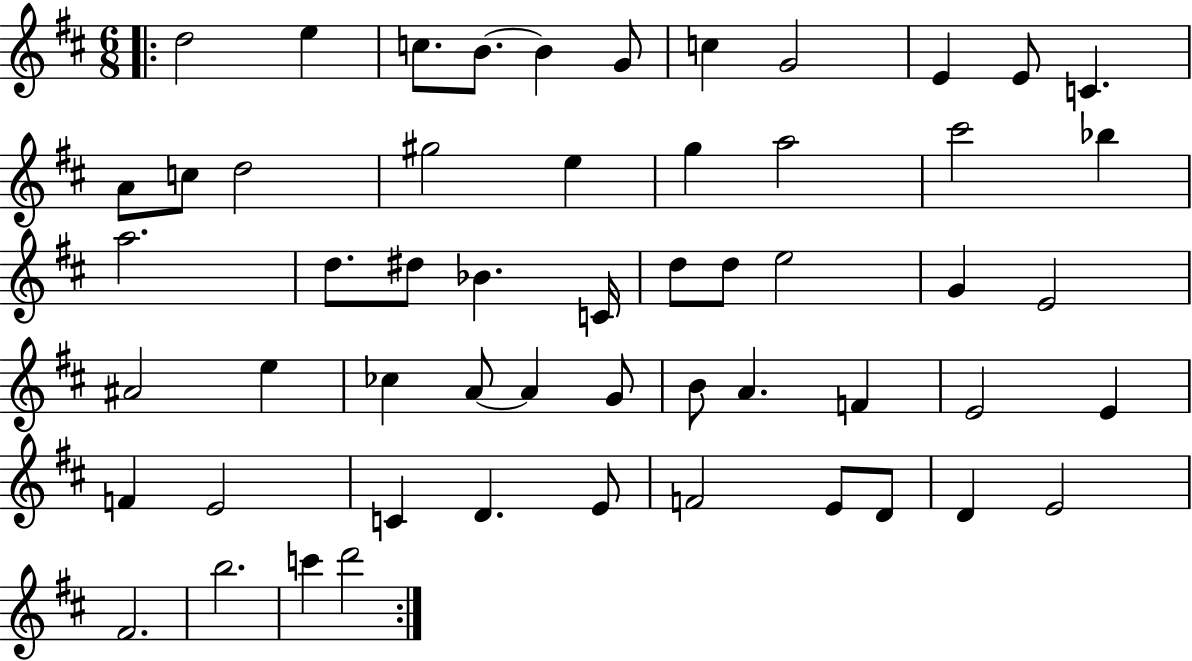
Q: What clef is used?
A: treble